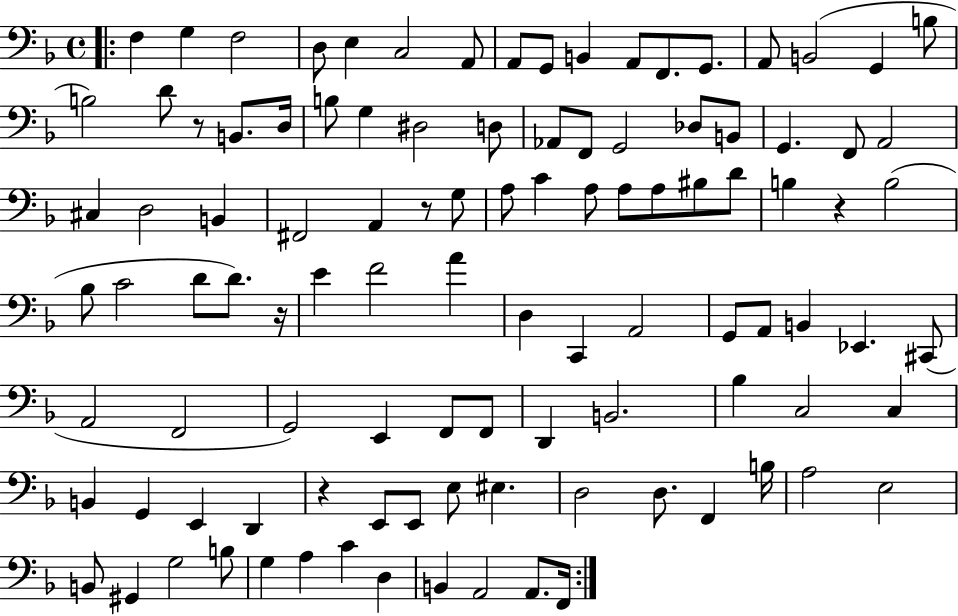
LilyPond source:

{
  \clef bass
  \time 4/4
  \defaultTimeSignature
  \key f \major
  \repeat volta 2 { \bar ".|:" f4 g4 f2 | d8 e4 c2 a,8 | a,8 g,8 b,4 a,8 f,8. g,8. | a,8 b,2( g,4 b8 | \break b2) d'8 r8 b,8. d16 | b8 g4 dis2 d8 | aes,8 f,8 g,2 des8 b,8 | g,4. f,8 a,2 | \break cis4 d2 b,4 | fis,2 a,4 r8 g8 | a8 c'4 a8 a8 a8 bis8 d'8 | b4 r4 b2( | \break bes8 c'2 d'8 d'8.) r16 | e'4 f'2 a'4 | d4 c,4 a,2 | g,8 a,8 b,4 ees,4. cis,8( | \break a,2 f,2 | g,2) e,4 f,8 f,8 | d,4 b,2. | bes4 c2 c4 | \break b,4 g,4 e,4 d,4 | r4 e,8 e,8 e8 eis4. | d2 d8. f,4 b16 | a2 e2 | \break b,8 gis,4 g2 b8 | g4 a4 c'4 d4 | b,4 a,2 a,8. f,16 | }
}